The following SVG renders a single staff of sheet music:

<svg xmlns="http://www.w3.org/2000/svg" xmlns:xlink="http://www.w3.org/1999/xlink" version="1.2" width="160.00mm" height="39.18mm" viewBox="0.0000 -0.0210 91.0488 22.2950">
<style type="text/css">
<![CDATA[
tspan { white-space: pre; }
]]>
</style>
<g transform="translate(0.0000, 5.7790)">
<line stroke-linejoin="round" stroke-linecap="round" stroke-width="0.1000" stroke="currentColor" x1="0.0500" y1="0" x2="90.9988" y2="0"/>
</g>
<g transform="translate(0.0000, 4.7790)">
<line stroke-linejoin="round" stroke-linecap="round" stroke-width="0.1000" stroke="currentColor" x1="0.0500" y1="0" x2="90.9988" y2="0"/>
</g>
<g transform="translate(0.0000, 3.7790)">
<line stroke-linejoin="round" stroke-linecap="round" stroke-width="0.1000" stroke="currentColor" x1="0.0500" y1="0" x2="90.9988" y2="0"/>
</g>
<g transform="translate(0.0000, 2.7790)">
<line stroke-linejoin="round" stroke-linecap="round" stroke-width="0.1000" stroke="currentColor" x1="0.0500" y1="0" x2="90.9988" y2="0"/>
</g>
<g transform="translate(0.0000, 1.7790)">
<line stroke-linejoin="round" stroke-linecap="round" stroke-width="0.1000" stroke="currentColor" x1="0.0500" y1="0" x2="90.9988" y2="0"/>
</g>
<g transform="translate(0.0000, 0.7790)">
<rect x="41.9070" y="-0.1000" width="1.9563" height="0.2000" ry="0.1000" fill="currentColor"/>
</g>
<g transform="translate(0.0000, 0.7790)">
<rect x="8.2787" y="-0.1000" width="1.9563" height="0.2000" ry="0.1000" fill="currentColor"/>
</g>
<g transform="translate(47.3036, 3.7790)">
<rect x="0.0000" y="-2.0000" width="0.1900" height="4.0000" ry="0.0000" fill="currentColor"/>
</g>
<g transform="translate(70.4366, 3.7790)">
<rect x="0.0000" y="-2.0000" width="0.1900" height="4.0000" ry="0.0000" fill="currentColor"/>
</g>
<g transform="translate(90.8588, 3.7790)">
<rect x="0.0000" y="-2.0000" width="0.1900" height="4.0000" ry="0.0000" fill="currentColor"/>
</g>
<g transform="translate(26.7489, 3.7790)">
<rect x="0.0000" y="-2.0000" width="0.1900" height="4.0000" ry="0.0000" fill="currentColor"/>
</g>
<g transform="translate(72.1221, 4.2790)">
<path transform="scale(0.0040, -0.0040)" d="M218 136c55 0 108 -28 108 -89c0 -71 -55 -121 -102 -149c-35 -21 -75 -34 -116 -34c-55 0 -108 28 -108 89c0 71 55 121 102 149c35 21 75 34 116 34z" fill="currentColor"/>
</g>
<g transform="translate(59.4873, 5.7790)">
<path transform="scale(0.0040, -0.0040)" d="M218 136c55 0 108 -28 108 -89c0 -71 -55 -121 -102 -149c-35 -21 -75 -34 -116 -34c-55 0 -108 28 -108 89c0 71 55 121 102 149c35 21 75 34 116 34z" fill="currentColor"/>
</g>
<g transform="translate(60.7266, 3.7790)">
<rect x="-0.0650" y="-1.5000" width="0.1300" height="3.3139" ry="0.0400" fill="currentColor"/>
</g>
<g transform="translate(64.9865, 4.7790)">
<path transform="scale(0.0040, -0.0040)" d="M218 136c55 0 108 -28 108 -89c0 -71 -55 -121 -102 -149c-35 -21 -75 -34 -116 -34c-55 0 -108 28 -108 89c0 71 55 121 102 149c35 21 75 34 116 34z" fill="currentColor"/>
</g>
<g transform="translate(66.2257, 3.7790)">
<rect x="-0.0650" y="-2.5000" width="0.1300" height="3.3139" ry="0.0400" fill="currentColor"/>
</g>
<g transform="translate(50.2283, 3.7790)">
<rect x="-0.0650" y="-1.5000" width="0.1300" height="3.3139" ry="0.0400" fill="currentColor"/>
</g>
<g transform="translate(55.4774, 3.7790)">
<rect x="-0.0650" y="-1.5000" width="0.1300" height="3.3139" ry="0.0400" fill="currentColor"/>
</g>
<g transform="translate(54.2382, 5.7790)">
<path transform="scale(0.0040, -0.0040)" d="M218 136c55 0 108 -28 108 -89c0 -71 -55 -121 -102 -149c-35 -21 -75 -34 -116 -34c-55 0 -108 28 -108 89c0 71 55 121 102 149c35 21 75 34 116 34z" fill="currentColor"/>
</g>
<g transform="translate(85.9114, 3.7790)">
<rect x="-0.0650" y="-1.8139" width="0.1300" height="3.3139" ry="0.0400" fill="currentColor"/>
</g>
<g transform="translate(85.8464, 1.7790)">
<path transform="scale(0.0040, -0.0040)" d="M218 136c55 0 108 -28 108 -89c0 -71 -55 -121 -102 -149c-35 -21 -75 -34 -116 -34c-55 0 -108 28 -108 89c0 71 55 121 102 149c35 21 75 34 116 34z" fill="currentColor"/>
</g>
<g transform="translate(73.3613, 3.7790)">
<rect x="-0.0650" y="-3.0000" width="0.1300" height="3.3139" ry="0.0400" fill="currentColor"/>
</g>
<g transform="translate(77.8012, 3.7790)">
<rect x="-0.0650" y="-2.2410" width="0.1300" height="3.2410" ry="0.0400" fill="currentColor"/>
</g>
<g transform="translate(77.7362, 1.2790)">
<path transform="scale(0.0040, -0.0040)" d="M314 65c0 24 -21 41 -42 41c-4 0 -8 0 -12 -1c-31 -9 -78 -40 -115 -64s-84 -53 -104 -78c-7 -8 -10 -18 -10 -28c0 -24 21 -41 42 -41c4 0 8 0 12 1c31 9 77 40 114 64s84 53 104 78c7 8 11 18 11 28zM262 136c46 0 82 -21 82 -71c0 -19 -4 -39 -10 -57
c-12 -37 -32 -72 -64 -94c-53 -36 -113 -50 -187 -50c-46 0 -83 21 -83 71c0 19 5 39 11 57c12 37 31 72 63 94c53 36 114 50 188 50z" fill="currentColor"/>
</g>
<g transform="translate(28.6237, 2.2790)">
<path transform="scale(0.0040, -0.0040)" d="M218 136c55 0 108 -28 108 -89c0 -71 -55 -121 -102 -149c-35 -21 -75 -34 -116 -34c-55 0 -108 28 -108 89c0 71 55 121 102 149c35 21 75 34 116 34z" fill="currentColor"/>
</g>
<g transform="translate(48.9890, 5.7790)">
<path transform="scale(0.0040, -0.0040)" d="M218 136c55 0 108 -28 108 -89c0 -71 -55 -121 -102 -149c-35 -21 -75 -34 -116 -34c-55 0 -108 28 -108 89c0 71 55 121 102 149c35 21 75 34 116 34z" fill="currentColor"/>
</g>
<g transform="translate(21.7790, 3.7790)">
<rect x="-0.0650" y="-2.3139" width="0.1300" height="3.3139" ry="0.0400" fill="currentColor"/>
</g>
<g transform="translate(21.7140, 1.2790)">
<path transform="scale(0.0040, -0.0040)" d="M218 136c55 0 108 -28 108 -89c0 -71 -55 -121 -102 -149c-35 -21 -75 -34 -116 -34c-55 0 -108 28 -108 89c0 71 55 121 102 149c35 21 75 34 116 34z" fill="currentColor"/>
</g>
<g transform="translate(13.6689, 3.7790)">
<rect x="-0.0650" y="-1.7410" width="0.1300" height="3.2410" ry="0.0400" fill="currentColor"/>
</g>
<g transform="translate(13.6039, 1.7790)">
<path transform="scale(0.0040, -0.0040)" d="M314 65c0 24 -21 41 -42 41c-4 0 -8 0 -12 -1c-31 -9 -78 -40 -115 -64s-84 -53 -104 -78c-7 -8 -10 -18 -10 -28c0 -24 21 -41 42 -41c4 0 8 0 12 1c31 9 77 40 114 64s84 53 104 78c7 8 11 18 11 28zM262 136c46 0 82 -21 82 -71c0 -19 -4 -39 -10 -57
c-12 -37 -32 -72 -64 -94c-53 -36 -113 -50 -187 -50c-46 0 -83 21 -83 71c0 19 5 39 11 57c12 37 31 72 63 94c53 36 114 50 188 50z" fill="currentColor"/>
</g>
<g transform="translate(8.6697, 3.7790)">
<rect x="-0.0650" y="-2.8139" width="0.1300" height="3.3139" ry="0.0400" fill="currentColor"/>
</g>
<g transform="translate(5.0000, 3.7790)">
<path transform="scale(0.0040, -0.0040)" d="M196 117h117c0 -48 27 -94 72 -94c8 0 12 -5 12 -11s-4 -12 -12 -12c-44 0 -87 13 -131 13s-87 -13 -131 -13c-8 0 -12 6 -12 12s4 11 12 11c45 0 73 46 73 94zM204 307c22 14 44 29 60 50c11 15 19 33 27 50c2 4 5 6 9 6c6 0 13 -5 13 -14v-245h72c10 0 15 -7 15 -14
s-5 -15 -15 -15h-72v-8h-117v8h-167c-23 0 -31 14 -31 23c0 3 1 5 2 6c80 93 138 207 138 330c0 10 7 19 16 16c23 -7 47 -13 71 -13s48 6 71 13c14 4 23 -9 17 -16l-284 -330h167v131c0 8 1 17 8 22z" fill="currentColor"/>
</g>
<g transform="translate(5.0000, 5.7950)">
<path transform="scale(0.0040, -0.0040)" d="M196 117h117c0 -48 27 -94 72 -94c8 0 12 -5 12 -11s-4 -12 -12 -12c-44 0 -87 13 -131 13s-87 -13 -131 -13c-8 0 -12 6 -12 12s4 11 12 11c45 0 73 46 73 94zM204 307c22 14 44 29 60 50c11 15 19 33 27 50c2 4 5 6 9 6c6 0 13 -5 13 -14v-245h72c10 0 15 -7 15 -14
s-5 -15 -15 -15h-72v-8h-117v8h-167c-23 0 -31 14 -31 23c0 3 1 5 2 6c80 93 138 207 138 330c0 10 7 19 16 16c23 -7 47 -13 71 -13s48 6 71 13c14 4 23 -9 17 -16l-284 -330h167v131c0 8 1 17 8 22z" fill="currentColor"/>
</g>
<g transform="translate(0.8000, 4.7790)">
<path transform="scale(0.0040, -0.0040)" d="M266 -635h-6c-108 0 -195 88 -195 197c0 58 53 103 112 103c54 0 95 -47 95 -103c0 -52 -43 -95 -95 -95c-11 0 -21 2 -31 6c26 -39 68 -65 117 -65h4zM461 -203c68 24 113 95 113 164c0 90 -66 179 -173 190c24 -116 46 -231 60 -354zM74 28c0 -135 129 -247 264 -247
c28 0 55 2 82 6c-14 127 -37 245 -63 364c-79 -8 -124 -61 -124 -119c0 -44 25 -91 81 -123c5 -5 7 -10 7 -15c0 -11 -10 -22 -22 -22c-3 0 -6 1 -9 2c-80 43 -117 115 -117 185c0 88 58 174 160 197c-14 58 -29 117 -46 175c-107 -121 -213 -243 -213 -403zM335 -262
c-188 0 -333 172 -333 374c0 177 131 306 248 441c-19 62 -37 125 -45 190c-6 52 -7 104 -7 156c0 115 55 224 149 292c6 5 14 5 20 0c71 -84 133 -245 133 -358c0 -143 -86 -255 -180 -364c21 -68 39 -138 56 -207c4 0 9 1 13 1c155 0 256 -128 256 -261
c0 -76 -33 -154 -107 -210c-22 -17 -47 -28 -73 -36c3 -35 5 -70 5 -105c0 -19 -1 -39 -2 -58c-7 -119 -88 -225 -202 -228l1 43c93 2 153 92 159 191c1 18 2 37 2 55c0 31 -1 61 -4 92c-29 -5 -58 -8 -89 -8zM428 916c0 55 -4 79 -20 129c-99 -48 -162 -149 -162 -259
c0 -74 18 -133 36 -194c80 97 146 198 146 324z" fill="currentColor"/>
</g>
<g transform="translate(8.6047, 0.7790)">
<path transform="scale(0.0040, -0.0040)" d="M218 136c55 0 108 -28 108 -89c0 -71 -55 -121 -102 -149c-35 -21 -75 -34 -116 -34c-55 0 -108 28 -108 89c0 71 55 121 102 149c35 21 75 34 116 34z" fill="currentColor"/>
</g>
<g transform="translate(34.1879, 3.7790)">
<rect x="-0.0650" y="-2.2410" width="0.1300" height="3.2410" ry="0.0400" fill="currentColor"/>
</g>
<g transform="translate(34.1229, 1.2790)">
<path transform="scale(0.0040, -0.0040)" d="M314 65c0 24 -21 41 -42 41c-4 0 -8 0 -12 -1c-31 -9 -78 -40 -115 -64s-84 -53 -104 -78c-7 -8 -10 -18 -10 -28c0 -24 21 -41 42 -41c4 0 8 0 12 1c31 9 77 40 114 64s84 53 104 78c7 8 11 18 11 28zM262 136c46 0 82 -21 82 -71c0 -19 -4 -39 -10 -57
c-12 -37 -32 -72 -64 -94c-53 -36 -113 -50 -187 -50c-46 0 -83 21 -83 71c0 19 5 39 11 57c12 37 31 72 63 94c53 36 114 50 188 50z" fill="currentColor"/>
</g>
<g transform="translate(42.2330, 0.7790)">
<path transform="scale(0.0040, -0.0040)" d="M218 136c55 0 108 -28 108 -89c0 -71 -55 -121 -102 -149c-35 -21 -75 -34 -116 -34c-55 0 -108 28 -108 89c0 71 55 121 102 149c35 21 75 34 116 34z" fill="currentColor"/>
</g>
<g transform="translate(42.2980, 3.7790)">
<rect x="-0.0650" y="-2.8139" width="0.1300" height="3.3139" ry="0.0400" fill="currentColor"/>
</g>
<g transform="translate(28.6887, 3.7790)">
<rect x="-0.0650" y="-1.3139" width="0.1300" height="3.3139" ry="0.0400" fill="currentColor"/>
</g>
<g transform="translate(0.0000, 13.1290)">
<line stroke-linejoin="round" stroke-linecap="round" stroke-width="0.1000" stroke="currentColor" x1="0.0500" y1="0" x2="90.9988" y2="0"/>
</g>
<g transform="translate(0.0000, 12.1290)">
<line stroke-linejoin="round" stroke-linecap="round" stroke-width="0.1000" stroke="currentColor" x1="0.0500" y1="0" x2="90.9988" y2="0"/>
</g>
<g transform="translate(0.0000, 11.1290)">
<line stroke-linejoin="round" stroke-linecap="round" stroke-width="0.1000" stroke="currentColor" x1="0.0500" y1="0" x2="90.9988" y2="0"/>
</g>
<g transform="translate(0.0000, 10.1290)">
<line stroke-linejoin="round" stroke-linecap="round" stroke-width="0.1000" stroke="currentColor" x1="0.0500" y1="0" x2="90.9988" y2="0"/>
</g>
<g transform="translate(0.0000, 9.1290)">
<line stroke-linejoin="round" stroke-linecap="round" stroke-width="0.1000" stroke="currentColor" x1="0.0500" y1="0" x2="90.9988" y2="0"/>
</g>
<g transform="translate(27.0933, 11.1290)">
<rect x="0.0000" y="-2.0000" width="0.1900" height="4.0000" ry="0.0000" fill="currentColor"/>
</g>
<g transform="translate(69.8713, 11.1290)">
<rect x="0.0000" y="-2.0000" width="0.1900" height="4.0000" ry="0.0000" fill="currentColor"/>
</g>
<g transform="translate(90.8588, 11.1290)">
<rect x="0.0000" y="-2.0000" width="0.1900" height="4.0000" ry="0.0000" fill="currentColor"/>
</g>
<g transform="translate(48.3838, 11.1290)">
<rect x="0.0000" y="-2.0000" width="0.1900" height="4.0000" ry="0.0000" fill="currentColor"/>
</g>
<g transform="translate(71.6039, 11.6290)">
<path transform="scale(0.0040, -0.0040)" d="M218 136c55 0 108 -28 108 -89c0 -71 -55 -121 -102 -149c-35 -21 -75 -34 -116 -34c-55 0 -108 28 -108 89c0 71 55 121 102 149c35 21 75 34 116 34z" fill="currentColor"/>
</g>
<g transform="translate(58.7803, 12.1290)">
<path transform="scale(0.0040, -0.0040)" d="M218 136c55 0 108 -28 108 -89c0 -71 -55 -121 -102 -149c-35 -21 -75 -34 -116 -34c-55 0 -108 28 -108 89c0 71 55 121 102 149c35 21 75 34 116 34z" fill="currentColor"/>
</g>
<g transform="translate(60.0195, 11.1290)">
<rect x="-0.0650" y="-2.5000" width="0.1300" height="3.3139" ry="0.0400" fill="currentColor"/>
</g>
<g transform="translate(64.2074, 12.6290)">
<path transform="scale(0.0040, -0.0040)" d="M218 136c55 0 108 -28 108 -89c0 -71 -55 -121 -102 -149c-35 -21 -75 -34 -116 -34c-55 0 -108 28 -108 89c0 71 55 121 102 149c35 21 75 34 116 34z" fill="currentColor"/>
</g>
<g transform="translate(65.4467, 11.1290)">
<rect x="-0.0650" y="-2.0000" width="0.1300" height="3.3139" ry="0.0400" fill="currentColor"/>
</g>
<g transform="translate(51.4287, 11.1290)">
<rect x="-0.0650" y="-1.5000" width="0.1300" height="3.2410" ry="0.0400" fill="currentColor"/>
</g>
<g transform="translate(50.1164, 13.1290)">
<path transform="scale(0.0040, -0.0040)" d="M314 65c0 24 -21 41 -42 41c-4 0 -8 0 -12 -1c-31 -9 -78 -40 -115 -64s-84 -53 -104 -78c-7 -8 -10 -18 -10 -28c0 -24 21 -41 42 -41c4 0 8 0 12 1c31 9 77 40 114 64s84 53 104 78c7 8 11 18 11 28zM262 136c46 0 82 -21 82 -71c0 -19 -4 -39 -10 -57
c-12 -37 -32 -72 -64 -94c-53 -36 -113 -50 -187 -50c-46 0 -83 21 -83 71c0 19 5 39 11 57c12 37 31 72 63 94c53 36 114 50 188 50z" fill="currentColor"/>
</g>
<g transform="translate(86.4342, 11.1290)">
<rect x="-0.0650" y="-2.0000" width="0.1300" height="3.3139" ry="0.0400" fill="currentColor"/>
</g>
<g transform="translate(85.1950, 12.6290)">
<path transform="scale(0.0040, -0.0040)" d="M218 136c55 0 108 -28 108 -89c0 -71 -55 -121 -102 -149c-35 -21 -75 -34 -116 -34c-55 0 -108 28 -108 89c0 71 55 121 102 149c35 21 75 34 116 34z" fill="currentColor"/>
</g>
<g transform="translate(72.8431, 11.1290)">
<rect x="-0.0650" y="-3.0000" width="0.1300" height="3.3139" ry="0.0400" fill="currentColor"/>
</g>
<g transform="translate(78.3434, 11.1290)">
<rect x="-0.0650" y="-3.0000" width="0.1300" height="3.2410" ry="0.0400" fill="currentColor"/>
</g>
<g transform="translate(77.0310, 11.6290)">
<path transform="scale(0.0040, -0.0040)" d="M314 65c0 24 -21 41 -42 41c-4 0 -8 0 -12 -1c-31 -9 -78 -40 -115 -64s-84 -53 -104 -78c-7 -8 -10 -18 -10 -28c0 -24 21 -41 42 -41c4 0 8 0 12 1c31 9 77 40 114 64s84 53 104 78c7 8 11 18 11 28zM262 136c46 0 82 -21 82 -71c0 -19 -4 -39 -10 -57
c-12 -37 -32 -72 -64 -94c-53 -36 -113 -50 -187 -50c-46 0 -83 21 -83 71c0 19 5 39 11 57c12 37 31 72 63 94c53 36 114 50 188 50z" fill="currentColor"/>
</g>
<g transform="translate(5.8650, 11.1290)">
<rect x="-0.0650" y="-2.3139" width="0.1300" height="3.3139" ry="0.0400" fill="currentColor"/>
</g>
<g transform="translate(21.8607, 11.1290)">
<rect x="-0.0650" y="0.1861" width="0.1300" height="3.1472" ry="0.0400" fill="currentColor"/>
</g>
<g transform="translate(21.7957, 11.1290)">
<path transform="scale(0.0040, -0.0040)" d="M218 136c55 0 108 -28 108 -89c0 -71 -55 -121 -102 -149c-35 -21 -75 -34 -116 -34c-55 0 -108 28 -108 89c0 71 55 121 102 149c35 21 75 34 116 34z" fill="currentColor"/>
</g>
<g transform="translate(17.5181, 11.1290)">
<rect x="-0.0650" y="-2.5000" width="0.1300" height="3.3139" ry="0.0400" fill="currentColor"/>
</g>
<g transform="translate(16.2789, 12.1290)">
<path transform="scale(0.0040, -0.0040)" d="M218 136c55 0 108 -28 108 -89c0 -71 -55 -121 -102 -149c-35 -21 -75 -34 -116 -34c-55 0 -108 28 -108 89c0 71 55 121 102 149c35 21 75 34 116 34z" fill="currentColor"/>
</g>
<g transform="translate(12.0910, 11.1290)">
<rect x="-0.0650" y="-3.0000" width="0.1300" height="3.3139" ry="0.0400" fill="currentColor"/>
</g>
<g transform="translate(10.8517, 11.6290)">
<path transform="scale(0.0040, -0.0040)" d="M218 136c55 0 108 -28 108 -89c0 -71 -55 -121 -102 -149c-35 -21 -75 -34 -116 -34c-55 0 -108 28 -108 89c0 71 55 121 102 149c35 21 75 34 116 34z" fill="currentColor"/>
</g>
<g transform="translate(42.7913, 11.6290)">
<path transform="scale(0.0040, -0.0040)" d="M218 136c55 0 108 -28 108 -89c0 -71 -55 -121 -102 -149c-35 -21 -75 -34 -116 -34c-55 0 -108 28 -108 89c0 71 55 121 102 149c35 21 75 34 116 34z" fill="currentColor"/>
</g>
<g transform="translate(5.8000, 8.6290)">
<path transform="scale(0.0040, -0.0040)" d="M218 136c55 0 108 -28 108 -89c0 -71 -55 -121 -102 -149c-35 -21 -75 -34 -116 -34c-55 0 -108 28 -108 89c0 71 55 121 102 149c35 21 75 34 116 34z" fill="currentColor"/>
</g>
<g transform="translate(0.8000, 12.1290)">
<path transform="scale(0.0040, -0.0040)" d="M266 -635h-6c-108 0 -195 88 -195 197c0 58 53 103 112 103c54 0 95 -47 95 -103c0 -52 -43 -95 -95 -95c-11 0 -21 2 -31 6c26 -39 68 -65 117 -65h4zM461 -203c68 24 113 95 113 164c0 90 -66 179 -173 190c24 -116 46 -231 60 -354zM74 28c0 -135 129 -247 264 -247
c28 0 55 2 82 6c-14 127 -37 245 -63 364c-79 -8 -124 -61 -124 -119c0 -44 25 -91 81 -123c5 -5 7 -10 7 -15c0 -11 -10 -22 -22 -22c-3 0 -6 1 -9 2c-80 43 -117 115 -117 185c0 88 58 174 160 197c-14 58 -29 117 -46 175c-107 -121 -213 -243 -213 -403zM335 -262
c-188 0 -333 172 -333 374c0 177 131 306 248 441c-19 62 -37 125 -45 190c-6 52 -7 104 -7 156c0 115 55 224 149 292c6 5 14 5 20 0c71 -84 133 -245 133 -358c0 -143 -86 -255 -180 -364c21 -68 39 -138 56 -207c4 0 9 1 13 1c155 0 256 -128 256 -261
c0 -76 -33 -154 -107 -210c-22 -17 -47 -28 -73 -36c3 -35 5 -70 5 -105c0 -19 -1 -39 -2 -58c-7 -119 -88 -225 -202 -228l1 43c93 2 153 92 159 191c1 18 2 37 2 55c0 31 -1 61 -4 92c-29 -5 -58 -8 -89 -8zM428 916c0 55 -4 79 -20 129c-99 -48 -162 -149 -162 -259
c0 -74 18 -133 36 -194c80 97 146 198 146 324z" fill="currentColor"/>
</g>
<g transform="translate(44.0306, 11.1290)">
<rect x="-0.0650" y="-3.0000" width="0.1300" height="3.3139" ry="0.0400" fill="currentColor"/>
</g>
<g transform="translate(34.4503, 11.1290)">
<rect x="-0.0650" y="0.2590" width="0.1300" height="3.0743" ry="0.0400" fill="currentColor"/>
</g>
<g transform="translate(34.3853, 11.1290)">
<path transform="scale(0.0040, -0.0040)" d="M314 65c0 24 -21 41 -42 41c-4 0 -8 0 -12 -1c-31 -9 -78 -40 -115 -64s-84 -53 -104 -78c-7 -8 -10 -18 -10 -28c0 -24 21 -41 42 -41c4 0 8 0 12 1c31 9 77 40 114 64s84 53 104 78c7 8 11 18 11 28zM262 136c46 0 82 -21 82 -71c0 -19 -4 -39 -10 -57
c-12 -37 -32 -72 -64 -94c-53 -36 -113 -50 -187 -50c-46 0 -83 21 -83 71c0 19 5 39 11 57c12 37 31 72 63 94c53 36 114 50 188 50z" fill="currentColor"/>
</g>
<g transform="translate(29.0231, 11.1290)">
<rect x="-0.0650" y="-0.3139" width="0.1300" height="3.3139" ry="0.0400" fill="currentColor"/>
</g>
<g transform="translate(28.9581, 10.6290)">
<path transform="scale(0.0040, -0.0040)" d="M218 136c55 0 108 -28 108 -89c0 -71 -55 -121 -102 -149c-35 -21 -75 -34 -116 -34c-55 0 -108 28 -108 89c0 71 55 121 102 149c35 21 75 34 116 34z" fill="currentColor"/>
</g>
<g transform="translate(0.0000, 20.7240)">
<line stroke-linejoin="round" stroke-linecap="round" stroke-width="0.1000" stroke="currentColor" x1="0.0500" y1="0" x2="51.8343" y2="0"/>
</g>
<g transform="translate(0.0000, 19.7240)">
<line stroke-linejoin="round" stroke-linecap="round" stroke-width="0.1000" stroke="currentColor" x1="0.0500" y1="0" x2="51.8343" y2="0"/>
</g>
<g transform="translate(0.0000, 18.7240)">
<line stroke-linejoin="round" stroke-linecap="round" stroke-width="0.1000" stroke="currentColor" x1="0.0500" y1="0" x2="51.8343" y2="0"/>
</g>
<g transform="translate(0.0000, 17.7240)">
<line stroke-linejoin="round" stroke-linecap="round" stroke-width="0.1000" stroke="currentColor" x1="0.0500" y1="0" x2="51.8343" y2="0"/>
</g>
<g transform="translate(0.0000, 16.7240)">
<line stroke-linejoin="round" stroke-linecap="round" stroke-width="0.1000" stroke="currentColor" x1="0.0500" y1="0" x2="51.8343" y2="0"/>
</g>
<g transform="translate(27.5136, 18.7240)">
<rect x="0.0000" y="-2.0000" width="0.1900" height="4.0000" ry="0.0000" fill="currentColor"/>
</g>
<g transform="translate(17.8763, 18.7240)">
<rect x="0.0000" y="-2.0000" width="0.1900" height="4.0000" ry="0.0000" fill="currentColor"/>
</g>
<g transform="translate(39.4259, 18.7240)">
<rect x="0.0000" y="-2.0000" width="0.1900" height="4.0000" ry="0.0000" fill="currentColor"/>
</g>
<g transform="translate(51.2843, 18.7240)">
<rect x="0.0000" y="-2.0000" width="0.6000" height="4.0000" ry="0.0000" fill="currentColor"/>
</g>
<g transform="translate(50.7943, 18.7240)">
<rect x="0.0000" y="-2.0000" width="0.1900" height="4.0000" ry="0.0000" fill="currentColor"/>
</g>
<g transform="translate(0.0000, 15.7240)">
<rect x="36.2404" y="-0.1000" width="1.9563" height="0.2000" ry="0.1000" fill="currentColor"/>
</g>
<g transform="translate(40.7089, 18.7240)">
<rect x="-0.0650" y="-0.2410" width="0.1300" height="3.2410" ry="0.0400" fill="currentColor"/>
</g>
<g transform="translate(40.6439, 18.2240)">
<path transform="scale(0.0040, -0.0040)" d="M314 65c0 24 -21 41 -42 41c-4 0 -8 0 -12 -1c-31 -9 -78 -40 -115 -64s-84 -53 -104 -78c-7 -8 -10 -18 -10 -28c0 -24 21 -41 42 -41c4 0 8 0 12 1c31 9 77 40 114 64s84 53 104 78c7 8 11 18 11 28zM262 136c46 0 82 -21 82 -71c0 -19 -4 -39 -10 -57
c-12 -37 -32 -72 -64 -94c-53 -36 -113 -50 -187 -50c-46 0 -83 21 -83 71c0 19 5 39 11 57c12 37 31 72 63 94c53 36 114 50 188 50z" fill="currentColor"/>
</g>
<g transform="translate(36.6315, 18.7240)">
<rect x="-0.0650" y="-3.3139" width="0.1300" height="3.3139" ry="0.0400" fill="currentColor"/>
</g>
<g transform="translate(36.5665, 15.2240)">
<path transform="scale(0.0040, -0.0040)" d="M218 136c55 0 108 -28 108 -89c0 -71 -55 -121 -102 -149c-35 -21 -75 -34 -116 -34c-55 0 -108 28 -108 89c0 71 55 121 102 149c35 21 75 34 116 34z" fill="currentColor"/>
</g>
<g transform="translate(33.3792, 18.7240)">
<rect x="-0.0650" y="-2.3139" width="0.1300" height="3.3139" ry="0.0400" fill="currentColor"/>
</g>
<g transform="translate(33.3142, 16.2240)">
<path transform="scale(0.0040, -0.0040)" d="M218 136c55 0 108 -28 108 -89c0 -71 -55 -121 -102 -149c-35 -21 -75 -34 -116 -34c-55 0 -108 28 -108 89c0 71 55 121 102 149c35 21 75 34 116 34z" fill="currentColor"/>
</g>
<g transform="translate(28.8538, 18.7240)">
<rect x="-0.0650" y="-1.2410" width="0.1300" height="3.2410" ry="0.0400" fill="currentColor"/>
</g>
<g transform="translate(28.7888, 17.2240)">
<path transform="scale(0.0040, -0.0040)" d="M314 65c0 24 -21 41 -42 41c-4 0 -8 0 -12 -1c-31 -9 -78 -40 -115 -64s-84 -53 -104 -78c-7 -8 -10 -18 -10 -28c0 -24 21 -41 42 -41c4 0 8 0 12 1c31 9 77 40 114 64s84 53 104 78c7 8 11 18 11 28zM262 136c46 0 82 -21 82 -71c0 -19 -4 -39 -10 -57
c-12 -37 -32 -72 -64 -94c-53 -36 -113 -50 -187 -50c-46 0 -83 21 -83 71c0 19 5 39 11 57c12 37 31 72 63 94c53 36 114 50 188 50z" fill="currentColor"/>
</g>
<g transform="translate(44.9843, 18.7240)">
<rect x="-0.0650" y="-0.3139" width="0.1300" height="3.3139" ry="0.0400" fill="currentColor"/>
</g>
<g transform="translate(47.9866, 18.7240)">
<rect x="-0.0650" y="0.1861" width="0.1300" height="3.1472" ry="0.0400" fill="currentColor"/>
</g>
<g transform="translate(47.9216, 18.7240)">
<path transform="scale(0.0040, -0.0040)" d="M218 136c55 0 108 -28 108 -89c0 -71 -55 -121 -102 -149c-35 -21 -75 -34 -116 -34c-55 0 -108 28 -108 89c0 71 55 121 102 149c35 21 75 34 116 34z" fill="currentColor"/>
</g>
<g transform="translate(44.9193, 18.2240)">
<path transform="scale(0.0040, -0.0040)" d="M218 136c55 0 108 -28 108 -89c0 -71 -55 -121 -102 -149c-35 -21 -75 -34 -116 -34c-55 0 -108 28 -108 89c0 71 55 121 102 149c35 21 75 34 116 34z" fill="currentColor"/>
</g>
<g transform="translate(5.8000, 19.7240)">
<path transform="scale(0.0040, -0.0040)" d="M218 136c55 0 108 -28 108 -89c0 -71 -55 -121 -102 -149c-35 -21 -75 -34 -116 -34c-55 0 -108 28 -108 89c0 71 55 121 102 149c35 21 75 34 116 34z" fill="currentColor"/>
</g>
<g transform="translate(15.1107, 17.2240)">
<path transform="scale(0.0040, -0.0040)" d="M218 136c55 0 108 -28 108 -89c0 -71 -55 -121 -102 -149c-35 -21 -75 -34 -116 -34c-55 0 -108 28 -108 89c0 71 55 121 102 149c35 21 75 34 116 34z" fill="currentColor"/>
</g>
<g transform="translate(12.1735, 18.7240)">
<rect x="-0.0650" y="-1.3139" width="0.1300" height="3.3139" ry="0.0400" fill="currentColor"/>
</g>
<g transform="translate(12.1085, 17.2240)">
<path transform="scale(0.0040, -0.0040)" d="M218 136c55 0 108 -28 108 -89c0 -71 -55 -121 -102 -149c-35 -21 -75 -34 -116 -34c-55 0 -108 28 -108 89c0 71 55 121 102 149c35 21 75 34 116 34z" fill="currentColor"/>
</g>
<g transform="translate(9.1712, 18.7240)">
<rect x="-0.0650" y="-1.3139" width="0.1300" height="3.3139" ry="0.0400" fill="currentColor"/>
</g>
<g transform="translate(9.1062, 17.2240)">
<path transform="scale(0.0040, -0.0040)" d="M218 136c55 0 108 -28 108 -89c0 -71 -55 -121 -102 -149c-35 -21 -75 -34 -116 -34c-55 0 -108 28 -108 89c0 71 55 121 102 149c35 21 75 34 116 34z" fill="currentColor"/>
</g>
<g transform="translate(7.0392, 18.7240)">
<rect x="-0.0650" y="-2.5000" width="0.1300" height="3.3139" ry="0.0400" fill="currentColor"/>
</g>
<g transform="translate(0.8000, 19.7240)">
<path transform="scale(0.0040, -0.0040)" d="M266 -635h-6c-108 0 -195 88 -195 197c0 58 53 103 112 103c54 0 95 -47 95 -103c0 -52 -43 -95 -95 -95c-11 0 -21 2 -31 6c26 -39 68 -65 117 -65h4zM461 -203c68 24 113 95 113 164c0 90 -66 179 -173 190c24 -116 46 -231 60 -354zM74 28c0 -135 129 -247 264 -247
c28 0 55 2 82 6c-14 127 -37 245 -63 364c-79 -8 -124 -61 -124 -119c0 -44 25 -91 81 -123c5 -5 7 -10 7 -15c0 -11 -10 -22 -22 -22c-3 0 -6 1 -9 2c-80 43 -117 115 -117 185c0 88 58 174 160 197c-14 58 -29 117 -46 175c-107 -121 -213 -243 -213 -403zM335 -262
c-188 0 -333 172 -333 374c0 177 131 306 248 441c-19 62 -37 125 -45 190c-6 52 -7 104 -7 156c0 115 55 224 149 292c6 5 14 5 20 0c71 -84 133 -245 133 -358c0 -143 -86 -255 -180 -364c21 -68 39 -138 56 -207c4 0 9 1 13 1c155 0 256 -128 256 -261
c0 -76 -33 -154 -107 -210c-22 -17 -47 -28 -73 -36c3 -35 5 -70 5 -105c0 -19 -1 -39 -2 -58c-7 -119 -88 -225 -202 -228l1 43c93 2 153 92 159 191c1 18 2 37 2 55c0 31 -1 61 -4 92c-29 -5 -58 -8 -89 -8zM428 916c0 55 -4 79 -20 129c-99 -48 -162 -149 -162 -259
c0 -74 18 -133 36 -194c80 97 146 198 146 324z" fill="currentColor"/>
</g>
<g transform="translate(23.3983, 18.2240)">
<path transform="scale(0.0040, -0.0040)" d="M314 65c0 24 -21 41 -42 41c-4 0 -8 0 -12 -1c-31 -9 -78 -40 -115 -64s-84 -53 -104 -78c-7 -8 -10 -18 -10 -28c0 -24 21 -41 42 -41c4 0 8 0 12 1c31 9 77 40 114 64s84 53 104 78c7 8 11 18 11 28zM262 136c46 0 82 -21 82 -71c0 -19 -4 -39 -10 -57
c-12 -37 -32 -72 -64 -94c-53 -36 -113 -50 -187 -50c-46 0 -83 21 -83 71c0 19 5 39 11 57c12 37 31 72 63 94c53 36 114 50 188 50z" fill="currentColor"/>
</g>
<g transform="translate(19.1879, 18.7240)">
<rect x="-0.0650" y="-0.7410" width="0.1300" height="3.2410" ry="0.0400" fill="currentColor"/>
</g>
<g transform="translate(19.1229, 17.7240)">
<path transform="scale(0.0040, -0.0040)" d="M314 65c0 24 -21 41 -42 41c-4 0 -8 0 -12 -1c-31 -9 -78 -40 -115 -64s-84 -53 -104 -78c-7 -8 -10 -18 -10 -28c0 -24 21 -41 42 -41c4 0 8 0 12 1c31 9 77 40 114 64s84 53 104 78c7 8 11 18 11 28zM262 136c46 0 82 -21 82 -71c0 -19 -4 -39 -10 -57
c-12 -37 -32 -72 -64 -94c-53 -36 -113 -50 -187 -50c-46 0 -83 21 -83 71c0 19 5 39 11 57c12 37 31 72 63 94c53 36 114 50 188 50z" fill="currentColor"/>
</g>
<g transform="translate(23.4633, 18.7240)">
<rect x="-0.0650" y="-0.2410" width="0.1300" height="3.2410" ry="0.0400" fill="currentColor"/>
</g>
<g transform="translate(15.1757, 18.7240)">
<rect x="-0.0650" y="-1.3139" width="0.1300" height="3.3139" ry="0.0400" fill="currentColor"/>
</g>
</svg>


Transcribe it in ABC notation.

X:1
T:
M:4/4
L:1/8
K:C
a2 f4 g2 | e2 g4 a2 | E2 E2 E2 G2 | A2 g4 f2 |
g2 A2 G2 B2 | c2 B4 A2 | E4 G2 F2 | A2 A4 F2 |
G2 e2 e2 e2 | d4 c4 | e4 g2 b2 | c4 c2 B2 |]